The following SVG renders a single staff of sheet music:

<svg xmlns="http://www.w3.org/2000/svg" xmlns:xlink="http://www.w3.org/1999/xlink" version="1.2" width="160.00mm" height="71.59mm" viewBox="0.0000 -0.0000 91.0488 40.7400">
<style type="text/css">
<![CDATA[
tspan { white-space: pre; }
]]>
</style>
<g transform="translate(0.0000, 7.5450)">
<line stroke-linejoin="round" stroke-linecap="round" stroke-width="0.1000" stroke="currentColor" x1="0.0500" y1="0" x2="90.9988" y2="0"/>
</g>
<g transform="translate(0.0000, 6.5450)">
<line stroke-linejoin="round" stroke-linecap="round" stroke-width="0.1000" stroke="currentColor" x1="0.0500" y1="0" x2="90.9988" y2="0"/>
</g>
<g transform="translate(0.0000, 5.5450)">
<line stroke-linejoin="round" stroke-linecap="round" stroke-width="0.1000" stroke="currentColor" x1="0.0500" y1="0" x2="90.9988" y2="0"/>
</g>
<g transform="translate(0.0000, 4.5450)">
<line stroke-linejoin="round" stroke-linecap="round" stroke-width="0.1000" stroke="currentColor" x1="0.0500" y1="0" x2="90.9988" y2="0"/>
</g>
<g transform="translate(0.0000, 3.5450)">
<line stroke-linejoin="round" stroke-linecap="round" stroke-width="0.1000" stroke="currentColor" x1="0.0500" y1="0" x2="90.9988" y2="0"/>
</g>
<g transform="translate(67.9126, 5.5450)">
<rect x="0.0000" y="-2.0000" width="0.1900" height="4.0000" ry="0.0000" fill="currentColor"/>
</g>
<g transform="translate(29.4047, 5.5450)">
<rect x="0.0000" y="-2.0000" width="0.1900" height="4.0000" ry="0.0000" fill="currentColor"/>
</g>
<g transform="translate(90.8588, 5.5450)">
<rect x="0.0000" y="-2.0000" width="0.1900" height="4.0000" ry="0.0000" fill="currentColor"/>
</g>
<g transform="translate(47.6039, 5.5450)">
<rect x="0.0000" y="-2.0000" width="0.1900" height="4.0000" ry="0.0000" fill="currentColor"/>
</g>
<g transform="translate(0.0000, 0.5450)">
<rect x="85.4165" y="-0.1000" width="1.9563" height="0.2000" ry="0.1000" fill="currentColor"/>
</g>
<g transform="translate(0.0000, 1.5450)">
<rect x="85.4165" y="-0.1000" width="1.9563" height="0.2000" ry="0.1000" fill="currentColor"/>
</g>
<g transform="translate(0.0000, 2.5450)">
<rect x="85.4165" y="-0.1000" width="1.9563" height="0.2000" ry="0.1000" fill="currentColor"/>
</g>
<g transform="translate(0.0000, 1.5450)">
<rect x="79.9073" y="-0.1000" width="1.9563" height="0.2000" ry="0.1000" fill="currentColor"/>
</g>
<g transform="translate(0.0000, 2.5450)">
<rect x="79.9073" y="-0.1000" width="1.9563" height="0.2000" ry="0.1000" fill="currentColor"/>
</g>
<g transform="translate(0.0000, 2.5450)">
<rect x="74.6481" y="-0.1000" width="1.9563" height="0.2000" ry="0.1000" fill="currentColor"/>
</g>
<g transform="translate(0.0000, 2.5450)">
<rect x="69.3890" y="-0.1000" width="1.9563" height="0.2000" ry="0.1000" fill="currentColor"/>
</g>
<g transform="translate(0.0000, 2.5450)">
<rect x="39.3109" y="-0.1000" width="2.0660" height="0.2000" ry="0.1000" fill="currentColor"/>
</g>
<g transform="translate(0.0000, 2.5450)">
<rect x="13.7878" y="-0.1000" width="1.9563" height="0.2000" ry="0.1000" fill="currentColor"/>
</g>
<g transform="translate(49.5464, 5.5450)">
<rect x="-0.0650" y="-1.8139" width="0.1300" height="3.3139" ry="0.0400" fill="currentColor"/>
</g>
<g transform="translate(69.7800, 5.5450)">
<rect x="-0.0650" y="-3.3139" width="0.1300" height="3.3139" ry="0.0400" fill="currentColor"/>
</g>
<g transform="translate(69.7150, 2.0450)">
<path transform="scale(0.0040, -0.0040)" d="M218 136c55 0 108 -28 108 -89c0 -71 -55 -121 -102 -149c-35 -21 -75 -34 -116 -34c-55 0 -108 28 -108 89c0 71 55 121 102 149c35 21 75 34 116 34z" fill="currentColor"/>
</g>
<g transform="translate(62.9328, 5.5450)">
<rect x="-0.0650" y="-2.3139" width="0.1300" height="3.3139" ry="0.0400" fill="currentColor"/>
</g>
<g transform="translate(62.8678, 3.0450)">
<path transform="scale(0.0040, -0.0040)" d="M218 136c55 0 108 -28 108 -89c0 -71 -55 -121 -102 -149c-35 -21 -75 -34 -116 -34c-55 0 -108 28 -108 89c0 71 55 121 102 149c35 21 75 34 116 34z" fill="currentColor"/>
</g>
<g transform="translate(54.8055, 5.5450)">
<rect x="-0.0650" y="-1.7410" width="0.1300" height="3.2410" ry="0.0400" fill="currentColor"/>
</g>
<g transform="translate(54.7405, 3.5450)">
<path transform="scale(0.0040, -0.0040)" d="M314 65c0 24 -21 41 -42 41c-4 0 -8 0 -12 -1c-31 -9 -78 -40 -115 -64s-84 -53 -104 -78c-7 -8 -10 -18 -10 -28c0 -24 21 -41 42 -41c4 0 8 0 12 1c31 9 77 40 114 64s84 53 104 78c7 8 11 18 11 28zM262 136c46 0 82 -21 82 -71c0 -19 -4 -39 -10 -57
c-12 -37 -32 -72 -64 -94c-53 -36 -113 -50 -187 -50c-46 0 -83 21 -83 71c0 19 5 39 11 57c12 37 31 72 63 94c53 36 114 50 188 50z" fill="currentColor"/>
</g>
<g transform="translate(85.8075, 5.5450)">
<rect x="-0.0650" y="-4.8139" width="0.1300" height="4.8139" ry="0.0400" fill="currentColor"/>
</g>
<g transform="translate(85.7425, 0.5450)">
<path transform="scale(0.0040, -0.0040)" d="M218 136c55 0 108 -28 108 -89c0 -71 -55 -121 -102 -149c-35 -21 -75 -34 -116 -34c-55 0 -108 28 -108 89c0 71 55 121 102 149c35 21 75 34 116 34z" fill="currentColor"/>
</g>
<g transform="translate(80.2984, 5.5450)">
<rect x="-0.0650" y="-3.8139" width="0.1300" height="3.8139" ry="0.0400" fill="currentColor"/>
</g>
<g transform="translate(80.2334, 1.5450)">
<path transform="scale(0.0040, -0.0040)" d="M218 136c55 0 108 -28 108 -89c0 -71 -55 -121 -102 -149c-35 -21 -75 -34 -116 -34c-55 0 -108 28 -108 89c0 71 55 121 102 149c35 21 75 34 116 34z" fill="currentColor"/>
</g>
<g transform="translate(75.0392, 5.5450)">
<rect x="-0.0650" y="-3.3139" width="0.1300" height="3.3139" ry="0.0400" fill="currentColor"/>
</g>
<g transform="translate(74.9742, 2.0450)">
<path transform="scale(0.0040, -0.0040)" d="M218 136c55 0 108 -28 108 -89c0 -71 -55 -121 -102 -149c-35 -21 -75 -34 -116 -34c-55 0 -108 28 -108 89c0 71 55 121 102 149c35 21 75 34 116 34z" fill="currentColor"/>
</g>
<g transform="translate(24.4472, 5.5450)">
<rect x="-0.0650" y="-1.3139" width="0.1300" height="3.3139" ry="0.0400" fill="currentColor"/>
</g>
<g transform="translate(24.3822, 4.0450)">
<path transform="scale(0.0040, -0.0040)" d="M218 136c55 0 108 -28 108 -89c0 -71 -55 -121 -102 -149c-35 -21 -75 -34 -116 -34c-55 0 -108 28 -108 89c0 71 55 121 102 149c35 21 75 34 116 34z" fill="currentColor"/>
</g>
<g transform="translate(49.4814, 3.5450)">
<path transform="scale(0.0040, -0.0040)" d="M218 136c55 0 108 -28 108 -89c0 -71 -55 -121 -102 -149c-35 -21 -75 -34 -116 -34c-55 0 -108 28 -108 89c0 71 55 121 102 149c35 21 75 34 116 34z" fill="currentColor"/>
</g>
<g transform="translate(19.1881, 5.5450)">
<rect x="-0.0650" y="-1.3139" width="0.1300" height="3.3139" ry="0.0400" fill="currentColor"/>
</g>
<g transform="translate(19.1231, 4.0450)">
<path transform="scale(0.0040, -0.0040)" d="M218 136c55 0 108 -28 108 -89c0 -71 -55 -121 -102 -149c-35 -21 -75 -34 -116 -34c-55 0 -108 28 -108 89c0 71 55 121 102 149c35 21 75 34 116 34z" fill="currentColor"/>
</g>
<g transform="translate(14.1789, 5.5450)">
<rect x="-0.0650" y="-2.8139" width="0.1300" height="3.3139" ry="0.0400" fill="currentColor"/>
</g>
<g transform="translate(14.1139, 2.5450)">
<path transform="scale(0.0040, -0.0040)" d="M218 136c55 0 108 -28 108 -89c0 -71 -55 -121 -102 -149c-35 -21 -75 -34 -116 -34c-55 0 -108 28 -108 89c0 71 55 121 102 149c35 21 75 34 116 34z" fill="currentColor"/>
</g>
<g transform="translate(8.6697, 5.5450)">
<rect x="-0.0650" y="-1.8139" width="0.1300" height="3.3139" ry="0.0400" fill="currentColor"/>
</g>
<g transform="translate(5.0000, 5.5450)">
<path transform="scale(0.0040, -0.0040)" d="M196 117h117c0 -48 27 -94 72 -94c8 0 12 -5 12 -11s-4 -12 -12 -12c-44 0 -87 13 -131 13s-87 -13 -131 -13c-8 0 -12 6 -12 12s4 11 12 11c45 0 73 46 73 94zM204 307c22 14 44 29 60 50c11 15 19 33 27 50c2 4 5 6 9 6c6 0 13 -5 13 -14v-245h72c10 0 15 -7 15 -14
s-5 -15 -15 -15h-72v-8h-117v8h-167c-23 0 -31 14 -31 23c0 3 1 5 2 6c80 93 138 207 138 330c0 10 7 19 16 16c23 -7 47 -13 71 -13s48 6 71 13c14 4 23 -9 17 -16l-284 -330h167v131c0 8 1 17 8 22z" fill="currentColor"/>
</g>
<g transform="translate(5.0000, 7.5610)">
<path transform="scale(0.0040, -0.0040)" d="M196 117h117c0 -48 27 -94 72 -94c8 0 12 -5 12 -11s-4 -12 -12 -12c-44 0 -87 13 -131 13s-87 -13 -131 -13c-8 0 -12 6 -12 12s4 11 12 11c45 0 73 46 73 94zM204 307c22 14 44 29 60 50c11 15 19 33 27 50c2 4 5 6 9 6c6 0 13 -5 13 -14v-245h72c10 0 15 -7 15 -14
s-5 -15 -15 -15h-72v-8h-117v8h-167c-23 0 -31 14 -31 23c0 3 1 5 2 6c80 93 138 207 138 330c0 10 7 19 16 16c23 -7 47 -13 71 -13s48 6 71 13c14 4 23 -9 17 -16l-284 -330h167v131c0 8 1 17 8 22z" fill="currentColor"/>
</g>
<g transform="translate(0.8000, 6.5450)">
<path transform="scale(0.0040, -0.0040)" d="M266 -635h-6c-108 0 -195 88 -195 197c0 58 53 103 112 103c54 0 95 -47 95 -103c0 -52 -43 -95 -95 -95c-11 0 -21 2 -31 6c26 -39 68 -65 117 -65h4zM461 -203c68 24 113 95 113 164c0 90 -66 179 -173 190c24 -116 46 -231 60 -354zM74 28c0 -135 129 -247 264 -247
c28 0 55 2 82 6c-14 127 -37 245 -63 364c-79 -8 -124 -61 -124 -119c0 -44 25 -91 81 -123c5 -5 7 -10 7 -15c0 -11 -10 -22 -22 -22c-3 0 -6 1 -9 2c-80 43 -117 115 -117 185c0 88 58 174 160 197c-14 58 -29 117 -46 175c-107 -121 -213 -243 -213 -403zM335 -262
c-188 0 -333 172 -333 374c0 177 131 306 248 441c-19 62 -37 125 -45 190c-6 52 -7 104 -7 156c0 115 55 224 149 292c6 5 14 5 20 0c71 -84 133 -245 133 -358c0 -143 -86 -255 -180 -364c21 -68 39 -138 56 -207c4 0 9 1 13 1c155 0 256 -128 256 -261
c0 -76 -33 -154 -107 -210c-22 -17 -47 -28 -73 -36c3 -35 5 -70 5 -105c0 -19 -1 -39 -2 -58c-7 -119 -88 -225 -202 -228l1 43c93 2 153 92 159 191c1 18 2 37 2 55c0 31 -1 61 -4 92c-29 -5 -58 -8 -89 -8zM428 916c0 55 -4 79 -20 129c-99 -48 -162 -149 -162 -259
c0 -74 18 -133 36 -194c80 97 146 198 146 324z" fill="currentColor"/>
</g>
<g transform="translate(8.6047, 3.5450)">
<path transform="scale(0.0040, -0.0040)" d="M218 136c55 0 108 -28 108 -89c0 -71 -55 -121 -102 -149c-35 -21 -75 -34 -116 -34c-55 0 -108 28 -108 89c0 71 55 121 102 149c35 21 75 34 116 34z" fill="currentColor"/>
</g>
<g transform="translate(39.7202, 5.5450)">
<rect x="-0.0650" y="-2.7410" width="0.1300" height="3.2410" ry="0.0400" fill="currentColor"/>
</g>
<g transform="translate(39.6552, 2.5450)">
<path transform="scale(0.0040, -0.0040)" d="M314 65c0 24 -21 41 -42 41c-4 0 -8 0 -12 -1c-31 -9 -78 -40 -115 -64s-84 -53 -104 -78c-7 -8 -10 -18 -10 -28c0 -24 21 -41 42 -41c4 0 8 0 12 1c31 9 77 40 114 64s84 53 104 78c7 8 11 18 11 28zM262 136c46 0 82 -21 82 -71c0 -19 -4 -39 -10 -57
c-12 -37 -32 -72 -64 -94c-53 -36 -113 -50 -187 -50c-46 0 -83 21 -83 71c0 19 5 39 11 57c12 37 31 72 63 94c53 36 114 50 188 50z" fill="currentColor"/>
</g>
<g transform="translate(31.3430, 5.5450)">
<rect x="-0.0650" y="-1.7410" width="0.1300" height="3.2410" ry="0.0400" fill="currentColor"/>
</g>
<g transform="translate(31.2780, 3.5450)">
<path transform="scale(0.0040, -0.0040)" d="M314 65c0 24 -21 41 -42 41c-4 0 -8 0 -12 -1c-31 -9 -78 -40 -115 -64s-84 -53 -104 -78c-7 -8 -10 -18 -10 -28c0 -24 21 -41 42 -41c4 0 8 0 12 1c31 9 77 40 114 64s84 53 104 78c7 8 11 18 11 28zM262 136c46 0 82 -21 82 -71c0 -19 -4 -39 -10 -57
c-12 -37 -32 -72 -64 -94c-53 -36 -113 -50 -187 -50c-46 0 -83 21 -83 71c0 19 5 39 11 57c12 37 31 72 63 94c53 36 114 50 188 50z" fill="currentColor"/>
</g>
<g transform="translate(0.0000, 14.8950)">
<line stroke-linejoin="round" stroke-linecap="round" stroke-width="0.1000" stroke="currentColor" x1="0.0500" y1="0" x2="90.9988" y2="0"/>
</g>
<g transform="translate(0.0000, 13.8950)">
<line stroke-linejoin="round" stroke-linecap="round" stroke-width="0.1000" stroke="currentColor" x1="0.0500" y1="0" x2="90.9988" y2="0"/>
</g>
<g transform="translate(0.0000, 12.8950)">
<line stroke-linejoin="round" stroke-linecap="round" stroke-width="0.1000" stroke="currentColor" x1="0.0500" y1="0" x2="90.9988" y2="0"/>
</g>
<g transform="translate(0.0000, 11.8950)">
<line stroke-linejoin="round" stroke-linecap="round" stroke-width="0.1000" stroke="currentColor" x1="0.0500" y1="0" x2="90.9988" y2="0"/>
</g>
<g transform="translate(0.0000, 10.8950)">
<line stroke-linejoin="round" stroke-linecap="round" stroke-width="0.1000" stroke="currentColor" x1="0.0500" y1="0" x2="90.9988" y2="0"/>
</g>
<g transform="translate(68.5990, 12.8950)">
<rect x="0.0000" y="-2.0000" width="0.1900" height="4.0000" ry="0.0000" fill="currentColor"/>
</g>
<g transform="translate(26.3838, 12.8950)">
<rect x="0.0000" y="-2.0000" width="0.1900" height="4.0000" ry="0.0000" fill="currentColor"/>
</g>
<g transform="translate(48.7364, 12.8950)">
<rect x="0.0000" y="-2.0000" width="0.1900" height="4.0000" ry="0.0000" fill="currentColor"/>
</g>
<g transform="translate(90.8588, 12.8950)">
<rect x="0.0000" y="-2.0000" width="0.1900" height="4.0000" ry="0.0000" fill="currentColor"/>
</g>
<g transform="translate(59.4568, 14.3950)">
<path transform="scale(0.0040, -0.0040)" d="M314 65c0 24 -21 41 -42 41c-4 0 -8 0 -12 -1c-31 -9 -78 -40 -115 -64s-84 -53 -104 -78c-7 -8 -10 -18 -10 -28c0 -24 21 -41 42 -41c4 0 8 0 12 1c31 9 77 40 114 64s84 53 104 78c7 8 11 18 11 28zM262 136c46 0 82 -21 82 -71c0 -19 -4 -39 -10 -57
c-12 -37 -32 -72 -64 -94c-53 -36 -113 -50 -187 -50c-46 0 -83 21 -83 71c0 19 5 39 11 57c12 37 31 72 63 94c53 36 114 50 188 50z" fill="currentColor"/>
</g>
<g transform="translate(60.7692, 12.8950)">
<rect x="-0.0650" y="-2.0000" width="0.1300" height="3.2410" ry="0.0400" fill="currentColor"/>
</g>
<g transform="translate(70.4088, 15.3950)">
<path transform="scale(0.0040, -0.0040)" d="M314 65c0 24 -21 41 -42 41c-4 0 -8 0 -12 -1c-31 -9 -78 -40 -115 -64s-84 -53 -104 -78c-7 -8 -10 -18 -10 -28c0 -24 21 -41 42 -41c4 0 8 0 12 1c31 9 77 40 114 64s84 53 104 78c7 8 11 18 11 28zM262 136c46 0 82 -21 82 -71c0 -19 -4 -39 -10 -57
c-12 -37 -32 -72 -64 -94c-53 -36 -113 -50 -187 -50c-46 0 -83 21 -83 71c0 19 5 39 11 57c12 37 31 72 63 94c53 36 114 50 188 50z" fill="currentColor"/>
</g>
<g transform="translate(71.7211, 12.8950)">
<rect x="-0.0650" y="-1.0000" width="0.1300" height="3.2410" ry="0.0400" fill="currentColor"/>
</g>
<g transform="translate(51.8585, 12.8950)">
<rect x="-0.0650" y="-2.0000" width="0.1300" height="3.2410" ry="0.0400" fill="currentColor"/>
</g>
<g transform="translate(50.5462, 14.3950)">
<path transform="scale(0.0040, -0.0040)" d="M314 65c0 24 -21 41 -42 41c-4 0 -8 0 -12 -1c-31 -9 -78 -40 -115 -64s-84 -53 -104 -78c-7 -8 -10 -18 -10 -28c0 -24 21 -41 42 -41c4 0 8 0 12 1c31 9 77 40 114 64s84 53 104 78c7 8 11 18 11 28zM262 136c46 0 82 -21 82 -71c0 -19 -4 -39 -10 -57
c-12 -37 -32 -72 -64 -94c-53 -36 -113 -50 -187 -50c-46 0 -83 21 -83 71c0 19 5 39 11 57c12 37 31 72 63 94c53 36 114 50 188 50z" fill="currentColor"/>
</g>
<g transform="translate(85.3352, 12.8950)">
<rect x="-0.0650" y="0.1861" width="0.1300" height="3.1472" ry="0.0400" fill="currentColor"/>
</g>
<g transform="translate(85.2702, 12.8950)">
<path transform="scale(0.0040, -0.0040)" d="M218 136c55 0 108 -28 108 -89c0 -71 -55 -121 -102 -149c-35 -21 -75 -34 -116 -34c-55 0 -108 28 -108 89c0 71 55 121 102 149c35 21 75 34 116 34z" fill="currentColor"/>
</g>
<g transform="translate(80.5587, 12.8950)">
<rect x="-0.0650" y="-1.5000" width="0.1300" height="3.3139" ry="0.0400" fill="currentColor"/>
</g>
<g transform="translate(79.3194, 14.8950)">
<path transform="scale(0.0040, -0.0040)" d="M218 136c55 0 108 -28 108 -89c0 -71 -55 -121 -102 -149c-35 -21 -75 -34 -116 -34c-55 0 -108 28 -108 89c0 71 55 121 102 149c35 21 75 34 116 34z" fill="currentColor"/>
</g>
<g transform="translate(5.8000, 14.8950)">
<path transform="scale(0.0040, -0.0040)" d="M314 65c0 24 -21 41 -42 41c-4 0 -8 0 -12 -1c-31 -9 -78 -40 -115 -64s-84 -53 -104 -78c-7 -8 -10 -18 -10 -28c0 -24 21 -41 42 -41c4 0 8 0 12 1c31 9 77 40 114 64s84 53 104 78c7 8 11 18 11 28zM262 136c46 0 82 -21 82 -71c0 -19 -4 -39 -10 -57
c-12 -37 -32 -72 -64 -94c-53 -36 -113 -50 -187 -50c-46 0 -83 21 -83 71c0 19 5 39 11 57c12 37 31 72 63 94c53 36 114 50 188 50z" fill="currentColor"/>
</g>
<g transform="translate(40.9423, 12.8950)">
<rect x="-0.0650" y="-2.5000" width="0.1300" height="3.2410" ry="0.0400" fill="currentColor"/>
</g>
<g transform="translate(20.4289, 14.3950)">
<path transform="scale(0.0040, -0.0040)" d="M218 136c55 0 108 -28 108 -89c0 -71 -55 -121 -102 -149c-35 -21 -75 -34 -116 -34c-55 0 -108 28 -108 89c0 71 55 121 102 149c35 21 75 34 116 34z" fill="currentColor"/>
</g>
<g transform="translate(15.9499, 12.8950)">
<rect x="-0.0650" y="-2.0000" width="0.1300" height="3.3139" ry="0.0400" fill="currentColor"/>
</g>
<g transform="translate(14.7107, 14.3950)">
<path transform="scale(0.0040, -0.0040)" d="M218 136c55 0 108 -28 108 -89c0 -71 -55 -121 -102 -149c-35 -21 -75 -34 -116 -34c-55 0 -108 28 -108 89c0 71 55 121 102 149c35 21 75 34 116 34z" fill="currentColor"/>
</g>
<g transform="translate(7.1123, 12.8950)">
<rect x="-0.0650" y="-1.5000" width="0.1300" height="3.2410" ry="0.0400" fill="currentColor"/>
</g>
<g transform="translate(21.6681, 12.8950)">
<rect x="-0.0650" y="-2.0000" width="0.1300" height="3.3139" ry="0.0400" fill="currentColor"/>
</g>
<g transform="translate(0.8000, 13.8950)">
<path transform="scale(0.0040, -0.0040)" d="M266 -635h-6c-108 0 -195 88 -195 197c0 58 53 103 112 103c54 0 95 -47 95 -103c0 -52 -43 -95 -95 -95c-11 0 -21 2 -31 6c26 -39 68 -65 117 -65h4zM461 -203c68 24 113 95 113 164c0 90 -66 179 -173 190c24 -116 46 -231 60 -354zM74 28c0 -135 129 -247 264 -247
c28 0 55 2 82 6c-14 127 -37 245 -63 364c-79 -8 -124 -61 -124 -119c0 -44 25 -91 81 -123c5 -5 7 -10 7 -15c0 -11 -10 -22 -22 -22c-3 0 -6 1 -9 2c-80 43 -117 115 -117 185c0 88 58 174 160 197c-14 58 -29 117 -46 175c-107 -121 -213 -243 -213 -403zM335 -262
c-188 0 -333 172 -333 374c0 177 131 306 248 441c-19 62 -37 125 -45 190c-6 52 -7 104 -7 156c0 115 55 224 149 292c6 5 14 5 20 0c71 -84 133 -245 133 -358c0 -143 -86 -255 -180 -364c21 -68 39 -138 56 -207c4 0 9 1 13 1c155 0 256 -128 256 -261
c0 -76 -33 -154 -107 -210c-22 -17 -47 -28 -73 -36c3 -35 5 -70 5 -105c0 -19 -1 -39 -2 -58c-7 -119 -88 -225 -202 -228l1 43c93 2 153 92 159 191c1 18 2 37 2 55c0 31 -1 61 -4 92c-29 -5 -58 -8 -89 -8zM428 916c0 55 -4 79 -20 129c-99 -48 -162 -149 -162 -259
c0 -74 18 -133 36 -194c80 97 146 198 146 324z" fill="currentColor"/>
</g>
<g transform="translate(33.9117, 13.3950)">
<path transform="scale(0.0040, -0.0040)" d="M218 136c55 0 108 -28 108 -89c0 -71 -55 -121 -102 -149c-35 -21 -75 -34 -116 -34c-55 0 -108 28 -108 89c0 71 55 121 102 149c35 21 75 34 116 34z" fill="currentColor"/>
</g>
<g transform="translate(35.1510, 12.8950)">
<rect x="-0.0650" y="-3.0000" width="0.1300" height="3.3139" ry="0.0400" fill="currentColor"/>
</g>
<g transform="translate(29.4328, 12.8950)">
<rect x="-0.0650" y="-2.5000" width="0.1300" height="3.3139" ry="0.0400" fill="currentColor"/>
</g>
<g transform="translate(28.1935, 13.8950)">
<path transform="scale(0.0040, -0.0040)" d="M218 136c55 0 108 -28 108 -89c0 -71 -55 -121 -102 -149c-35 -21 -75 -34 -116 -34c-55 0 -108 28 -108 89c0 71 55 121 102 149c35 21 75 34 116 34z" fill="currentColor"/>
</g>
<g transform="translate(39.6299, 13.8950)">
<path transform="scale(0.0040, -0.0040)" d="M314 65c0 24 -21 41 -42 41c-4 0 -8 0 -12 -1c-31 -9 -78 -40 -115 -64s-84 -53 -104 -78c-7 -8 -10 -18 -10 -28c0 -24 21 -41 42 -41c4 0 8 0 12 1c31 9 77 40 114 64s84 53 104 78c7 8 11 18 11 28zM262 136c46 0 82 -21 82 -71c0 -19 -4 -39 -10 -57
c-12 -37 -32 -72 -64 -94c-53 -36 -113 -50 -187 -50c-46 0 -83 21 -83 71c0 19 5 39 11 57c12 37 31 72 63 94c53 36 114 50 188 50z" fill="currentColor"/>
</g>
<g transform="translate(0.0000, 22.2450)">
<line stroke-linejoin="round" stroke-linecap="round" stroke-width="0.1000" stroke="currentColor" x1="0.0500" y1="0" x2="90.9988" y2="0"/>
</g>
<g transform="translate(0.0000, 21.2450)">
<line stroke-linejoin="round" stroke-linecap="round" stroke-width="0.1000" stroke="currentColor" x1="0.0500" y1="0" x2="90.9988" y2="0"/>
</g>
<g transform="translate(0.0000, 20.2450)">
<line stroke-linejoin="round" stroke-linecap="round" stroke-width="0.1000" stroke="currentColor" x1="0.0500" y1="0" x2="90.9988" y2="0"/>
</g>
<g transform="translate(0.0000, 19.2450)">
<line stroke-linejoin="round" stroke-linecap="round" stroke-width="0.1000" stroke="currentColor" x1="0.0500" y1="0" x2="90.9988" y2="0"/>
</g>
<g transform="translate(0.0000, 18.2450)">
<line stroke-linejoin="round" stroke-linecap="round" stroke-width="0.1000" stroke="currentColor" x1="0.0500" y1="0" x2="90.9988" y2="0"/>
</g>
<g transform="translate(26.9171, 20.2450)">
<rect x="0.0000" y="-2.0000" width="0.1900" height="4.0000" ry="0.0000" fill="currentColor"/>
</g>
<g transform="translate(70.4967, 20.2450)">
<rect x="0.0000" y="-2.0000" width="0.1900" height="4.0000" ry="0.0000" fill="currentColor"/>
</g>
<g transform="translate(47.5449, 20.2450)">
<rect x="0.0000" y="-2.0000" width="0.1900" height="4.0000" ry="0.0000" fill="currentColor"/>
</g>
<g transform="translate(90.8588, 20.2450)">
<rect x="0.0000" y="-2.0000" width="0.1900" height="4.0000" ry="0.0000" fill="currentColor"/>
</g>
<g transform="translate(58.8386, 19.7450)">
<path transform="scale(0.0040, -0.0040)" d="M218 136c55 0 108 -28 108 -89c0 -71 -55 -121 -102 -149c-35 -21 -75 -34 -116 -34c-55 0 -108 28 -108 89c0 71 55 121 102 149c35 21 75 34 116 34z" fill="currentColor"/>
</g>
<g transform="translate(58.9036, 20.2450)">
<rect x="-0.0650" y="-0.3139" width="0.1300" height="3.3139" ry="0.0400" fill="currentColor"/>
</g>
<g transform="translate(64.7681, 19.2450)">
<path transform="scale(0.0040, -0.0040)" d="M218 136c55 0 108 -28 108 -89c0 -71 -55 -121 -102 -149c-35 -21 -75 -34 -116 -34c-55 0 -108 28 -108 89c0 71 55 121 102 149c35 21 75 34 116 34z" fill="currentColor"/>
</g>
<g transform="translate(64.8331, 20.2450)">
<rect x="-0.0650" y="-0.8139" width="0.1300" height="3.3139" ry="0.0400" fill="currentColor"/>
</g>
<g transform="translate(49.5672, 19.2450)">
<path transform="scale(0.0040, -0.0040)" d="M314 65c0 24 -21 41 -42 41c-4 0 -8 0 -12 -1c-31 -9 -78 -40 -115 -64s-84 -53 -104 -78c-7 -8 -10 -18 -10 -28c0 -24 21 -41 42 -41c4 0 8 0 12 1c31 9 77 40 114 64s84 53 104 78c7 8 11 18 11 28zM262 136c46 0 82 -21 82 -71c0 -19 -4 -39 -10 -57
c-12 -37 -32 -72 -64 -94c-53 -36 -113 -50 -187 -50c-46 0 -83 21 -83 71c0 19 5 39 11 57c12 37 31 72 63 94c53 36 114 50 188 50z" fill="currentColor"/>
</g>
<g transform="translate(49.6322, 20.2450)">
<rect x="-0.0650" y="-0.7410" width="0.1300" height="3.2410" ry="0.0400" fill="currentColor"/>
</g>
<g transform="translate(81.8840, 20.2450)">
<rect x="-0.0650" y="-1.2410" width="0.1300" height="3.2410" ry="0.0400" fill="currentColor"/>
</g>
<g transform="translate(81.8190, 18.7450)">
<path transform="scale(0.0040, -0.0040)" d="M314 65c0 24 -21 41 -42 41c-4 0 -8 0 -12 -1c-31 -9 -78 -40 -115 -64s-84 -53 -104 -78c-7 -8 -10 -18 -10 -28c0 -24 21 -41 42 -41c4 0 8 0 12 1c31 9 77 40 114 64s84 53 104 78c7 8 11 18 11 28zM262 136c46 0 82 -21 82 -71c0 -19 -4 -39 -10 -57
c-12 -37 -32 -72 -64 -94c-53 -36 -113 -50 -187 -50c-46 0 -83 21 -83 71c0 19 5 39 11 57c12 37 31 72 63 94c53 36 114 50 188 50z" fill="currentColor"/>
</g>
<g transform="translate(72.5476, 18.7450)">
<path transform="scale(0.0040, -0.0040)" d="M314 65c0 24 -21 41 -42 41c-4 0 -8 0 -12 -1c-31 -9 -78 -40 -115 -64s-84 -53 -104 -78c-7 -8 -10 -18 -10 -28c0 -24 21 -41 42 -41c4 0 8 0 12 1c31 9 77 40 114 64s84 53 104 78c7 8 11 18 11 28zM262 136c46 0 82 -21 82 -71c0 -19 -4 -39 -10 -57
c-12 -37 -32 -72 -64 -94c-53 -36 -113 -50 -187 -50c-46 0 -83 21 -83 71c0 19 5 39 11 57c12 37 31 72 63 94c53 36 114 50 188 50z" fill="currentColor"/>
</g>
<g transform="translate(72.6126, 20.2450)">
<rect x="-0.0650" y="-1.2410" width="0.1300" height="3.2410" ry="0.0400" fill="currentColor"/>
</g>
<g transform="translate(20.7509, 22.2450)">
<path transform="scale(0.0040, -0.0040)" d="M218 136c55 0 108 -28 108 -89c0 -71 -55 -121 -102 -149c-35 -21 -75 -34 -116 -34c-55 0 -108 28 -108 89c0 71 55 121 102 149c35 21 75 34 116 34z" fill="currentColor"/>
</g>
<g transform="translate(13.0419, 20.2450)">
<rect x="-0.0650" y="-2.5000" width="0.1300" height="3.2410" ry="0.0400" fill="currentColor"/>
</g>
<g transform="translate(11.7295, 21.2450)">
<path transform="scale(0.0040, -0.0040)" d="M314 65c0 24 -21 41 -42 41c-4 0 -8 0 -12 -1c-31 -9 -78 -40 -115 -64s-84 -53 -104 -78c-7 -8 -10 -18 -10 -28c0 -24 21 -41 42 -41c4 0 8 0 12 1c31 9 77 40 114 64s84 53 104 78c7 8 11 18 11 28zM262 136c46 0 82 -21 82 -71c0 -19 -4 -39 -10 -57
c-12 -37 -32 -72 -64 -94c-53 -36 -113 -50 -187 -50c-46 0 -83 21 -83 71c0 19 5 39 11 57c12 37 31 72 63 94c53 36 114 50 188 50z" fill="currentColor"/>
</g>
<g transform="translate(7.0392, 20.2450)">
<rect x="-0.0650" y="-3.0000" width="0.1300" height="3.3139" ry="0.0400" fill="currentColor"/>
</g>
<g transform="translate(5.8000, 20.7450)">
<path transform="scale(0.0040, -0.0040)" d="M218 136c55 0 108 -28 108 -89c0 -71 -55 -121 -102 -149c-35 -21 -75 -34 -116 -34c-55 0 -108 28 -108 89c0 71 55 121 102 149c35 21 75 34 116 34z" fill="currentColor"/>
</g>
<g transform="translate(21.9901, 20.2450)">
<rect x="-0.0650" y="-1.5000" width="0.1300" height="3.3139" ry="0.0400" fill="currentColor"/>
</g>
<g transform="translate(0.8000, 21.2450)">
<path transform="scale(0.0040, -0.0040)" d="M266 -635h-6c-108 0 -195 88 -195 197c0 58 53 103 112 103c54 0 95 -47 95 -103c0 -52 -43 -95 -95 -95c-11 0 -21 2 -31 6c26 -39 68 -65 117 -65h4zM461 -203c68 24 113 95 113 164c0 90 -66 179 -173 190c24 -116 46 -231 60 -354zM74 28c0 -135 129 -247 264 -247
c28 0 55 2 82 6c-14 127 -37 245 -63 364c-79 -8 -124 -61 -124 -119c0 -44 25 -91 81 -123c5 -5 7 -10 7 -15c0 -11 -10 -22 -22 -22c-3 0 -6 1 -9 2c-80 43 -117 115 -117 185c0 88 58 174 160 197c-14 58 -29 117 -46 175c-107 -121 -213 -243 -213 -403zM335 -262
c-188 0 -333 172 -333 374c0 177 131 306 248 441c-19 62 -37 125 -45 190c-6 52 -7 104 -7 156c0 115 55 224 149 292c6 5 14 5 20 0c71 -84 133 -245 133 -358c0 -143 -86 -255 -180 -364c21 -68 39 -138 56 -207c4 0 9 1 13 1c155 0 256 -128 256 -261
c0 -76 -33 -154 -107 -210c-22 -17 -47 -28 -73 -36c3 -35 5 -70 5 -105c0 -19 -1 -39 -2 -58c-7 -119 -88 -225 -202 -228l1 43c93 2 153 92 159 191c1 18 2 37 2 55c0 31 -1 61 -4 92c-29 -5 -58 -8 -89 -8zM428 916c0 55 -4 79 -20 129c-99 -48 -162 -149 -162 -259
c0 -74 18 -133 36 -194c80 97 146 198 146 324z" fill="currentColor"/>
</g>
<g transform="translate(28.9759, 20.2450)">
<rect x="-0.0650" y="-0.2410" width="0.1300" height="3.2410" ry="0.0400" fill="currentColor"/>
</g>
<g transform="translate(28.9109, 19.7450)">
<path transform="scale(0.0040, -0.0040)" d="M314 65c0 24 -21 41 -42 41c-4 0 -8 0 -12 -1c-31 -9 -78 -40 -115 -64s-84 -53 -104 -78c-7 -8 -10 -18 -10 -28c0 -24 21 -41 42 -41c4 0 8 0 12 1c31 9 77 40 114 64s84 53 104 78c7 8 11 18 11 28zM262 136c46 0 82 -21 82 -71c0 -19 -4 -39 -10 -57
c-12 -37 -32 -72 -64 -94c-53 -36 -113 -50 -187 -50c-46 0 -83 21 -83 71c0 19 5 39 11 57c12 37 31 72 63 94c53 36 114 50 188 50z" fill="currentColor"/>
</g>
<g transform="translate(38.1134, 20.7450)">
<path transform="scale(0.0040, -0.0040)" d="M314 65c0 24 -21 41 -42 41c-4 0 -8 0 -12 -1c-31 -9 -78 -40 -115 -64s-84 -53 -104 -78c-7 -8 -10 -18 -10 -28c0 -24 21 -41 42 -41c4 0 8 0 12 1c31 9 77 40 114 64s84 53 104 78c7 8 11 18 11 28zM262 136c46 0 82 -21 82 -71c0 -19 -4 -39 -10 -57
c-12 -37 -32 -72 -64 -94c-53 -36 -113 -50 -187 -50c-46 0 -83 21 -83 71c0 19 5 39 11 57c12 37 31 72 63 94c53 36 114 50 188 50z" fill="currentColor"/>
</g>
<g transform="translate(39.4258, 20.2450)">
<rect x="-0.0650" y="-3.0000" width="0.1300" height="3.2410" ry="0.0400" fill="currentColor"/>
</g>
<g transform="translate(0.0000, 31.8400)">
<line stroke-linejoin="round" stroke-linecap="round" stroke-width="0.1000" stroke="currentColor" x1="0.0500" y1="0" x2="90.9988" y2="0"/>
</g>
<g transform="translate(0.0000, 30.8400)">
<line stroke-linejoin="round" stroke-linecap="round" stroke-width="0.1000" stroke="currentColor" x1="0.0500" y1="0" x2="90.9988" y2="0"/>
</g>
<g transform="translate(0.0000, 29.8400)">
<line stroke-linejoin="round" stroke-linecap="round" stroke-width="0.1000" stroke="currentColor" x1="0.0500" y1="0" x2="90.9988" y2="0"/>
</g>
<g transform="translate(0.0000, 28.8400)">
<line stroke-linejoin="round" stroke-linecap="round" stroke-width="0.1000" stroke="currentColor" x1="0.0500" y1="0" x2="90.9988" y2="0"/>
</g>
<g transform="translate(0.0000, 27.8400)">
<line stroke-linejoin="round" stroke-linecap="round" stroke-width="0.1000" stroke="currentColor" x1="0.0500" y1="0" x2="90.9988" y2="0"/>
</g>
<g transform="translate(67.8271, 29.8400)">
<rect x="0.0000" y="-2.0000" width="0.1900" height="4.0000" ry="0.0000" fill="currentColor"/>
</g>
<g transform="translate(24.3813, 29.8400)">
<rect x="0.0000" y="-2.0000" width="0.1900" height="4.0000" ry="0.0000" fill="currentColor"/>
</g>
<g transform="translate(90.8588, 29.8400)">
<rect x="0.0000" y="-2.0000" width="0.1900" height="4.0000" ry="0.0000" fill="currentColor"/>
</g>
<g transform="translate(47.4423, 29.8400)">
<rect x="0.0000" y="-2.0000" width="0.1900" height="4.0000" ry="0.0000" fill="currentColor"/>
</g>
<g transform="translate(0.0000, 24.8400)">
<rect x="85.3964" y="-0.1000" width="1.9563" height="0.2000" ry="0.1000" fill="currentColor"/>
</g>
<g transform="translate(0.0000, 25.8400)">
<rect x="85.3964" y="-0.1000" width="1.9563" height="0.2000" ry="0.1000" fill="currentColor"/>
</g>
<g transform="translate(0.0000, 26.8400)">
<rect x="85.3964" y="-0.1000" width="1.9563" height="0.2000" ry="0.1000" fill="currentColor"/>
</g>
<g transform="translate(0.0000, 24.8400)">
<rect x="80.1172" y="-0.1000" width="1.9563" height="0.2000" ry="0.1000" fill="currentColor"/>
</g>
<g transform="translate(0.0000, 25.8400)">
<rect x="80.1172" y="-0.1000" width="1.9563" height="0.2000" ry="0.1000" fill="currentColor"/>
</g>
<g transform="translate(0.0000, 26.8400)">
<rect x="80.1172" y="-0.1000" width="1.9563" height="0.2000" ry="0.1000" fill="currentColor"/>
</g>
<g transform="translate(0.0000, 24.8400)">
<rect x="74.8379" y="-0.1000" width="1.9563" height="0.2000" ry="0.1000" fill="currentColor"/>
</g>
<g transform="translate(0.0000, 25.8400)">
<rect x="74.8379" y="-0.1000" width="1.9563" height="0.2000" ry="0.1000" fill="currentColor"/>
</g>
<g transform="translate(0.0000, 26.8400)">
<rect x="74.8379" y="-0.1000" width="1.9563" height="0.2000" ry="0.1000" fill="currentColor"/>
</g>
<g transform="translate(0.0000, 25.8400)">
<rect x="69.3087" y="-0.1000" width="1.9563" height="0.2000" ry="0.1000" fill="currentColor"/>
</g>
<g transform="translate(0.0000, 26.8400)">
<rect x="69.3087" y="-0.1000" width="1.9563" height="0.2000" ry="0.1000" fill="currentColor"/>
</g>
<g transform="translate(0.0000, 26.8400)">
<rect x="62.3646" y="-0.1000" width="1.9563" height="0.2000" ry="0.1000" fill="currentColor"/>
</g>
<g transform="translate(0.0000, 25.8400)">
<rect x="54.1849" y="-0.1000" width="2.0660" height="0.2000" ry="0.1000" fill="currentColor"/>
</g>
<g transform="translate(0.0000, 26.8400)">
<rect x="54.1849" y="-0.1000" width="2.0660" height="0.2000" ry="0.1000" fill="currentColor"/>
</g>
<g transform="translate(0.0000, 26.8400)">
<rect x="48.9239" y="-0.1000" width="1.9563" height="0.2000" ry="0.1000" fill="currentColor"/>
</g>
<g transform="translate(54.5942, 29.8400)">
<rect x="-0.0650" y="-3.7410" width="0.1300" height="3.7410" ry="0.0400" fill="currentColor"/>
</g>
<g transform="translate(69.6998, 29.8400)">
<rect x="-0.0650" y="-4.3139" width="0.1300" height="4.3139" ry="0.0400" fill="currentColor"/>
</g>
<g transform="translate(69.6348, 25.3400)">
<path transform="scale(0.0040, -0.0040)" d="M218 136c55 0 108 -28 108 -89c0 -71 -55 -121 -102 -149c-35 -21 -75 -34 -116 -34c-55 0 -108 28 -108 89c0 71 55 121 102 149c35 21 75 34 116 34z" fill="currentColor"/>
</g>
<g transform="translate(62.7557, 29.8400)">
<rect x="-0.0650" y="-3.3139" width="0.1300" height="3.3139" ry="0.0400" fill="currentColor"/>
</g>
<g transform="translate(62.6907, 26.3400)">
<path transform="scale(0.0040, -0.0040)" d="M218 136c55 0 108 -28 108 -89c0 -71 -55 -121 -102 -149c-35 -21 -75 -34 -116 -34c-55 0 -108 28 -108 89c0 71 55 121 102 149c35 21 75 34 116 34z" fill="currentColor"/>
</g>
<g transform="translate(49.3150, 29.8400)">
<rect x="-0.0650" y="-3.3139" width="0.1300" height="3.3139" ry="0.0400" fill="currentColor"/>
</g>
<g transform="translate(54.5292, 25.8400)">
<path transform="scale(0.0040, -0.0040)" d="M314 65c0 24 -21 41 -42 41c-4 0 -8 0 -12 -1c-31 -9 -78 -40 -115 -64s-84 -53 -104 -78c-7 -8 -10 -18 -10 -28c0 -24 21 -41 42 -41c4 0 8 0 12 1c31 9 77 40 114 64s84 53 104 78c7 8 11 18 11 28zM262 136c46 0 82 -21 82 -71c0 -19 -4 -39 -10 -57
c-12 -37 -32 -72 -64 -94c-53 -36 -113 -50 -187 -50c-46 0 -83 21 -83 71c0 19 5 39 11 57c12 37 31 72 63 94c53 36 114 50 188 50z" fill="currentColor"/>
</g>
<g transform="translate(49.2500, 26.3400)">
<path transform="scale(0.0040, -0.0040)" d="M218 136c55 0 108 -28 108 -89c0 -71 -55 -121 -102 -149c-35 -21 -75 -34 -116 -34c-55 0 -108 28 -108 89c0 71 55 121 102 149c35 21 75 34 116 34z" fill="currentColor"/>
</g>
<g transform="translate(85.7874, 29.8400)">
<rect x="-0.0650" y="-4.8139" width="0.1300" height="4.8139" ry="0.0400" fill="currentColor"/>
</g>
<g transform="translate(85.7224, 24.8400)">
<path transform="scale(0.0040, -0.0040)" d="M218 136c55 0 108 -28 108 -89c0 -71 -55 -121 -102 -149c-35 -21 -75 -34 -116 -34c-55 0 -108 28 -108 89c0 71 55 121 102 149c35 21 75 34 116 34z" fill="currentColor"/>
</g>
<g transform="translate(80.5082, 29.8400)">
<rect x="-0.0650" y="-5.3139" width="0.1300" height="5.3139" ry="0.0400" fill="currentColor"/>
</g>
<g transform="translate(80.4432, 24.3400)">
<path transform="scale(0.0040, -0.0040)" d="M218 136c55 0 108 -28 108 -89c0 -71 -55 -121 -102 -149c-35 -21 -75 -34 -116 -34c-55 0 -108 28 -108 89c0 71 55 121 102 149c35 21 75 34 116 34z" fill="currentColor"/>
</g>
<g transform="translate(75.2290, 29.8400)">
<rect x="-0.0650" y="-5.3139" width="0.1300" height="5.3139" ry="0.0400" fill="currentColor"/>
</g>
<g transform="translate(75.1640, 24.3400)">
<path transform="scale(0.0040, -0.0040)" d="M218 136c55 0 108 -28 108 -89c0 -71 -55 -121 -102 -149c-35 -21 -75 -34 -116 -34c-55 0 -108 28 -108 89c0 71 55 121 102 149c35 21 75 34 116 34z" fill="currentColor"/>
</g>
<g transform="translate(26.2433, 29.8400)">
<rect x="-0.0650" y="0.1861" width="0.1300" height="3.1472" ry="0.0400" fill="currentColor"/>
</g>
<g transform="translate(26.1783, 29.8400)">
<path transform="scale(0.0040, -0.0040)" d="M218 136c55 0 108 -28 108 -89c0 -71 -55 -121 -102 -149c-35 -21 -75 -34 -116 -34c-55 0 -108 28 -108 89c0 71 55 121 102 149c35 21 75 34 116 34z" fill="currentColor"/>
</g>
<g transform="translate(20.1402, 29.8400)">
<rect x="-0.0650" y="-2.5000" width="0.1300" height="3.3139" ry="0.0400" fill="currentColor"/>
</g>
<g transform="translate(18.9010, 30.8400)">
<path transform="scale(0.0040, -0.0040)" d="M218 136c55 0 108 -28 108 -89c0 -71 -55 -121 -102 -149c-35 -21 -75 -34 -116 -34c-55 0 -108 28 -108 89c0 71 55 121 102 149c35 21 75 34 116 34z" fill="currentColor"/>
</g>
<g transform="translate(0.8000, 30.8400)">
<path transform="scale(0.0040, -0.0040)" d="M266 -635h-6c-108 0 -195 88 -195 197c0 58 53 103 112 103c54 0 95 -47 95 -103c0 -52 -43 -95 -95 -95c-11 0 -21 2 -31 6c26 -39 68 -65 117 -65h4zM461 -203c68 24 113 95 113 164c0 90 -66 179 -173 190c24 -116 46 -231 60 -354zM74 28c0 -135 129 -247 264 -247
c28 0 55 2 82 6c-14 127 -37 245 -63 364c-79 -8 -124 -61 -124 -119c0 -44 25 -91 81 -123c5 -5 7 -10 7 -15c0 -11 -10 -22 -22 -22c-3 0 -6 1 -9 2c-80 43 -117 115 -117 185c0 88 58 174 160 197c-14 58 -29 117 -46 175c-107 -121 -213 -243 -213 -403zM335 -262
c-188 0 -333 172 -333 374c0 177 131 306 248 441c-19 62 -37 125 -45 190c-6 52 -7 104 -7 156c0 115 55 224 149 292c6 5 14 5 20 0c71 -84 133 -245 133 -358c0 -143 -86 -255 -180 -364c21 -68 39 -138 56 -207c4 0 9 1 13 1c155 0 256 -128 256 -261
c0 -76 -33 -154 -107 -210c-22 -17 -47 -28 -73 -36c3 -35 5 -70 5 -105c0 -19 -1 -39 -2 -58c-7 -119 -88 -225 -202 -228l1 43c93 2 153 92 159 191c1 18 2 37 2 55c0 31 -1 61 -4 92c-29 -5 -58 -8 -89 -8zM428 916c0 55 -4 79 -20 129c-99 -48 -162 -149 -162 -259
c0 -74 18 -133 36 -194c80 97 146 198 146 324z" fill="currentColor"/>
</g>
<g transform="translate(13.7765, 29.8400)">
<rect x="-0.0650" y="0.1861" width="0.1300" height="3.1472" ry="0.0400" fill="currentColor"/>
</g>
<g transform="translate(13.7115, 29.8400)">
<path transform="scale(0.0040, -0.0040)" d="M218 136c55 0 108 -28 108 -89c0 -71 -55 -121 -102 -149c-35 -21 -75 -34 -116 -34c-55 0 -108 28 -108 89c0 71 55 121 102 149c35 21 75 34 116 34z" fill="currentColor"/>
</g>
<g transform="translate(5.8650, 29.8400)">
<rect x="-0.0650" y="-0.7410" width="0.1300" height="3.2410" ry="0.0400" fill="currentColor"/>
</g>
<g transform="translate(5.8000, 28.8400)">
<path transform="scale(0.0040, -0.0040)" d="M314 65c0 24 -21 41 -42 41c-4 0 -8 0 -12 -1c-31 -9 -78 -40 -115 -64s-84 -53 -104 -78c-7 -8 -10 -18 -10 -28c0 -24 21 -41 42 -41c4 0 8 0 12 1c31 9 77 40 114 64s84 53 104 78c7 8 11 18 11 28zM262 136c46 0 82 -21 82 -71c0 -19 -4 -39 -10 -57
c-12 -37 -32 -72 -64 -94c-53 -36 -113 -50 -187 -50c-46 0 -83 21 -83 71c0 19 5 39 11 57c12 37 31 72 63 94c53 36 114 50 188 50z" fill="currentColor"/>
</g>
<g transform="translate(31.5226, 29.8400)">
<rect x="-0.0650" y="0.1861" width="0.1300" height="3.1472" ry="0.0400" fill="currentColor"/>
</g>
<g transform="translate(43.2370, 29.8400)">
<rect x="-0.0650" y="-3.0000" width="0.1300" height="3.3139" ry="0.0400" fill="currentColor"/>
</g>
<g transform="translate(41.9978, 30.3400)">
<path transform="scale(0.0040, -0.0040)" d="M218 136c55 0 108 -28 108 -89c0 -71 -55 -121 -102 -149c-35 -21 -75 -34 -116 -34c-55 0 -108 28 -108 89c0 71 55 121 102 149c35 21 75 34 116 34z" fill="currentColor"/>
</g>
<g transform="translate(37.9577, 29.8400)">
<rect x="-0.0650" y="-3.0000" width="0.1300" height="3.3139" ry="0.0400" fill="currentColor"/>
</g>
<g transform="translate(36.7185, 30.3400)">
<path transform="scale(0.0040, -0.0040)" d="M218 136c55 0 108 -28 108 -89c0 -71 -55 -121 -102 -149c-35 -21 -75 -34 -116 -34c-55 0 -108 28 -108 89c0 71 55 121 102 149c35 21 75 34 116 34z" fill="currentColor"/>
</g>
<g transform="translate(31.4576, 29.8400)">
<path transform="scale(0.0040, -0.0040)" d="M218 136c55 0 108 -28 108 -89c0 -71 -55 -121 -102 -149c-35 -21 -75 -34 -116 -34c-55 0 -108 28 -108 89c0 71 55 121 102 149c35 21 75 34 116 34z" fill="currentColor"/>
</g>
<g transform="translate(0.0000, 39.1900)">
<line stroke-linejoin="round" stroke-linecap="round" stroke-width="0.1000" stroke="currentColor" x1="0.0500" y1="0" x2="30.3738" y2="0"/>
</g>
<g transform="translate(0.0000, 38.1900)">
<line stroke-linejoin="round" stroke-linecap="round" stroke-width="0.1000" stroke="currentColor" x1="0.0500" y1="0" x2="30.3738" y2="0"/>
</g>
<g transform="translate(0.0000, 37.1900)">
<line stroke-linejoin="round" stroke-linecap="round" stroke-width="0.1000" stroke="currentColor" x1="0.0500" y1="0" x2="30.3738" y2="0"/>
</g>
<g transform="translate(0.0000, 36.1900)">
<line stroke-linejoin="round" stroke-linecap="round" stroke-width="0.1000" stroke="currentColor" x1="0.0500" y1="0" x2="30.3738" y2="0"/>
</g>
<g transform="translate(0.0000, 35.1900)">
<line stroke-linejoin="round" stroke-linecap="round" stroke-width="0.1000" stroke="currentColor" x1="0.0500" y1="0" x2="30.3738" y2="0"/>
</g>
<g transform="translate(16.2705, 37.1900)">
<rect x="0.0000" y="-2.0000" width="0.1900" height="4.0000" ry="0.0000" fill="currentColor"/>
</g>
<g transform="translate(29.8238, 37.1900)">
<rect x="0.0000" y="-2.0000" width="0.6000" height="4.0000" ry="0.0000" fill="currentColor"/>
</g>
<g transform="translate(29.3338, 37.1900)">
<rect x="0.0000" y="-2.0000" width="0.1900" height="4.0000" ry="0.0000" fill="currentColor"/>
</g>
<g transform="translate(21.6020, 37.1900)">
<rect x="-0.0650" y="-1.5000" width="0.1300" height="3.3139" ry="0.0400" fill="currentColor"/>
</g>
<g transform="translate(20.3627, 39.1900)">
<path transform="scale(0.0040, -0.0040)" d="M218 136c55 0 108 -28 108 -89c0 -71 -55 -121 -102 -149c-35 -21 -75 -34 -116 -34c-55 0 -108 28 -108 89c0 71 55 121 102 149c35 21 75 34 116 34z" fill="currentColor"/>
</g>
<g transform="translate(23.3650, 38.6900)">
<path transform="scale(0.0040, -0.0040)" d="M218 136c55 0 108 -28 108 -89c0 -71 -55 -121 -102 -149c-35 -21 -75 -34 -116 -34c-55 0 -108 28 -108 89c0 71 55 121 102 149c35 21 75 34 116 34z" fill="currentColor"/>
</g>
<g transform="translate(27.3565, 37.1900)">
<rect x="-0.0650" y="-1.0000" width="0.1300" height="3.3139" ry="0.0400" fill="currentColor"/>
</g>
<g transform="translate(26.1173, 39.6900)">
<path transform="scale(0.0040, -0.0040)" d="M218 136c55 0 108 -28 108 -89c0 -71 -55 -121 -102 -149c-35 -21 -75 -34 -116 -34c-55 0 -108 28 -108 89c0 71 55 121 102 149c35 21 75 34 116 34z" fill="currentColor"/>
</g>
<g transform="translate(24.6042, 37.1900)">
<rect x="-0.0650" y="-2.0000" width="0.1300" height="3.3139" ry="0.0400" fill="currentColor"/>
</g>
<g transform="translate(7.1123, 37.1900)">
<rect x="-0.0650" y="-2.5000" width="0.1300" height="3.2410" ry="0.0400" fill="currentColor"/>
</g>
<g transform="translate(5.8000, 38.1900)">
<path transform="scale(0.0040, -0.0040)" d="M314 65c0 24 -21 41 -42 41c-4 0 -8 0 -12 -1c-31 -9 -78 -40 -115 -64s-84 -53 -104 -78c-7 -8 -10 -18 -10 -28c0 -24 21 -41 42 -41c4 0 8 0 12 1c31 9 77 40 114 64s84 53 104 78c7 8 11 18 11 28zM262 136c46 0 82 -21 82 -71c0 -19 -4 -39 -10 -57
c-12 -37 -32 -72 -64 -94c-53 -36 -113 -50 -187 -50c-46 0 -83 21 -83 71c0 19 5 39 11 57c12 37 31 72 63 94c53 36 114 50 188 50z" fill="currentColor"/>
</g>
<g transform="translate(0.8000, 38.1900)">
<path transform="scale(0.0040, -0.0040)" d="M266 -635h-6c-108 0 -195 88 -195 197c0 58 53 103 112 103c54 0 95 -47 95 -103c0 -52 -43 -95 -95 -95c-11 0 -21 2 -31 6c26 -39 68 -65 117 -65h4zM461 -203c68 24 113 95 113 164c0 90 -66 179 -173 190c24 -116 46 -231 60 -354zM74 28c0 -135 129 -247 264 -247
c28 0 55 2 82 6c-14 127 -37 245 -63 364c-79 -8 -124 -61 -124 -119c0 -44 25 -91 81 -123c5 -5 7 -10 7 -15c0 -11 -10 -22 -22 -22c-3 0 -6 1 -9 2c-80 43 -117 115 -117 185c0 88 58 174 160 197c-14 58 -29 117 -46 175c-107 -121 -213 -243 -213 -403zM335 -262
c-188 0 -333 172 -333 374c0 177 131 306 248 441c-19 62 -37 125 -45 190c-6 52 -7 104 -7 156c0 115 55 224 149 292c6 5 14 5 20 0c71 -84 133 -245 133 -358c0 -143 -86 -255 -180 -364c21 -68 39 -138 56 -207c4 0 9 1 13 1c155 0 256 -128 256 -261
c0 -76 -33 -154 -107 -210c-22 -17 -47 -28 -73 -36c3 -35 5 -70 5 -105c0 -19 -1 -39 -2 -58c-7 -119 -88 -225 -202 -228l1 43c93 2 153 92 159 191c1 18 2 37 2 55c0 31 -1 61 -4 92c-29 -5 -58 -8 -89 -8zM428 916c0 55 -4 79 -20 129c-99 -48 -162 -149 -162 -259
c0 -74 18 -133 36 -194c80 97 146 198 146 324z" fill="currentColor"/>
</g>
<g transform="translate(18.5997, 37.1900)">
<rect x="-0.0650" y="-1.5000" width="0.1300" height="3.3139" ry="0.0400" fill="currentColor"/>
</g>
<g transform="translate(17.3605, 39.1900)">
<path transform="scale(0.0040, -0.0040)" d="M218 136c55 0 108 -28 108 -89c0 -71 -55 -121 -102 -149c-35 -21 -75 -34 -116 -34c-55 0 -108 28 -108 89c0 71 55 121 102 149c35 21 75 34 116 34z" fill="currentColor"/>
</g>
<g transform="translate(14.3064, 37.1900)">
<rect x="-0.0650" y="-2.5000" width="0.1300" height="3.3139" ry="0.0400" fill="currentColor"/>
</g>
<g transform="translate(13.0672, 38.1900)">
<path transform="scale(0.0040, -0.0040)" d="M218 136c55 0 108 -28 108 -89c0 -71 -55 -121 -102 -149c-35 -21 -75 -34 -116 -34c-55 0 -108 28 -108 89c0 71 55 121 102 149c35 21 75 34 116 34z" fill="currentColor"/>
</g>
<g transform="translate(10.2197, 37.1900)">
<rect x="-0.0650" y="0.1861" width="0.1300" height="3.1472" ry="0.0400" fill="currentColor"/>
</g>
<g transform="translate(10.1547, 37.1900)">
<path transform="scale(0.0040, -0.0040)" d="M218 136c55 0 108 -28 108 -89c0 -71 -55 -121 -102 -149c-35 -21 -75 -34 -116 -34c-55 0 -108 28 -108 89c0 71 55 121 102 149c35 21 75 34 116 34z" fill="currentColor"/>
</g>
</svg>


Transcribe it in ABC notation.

X:1
T:
M:4/4
L:1/8
K:C
f2 a2 e2 e2 | f4 a4 | f2 f4 g2 | b2 b2 c'2 e'2 |
E4 F2 F2 | G2 A2 G4 | F4 F4 | D4 E2 B2 |
A2 G4 E2 | c4 A4 | d4 c2 d2 | e4 e4 |
d4 B2 G2 | B2 B2 A2 A2 | b2 c'4 b2 | d'2 f'2 f'2 e'2 |
G4 B2 G2 | E2 E2 F2 D2 |]